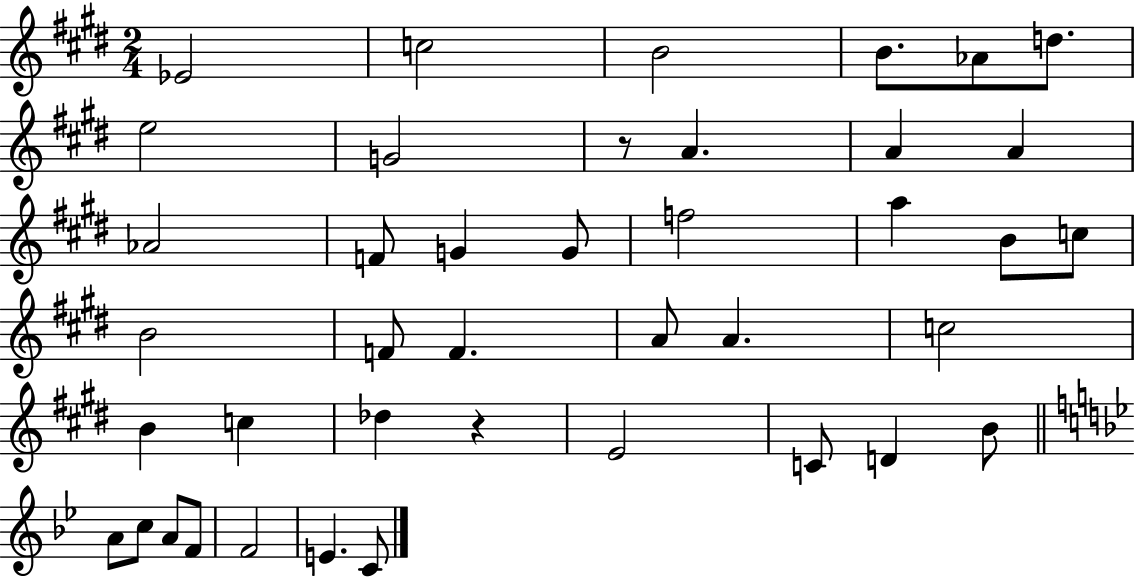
X:1
T:
M:2/4
L:1/8
K:E
_E4 | =c4 | B4 | B3/2 _A =d3/2 |
e4 | =G4 | z A3 | A2 A2 |
_A4 | =F =G2 =G | =f4 | a2 B =c |
B4 | =F =F3 | A A3 | =c4 |
B2 =c2 | _d2 z2 | E4 | =C =D2 B ||
K:Gm
A c A F | F4 | =E3 C |]